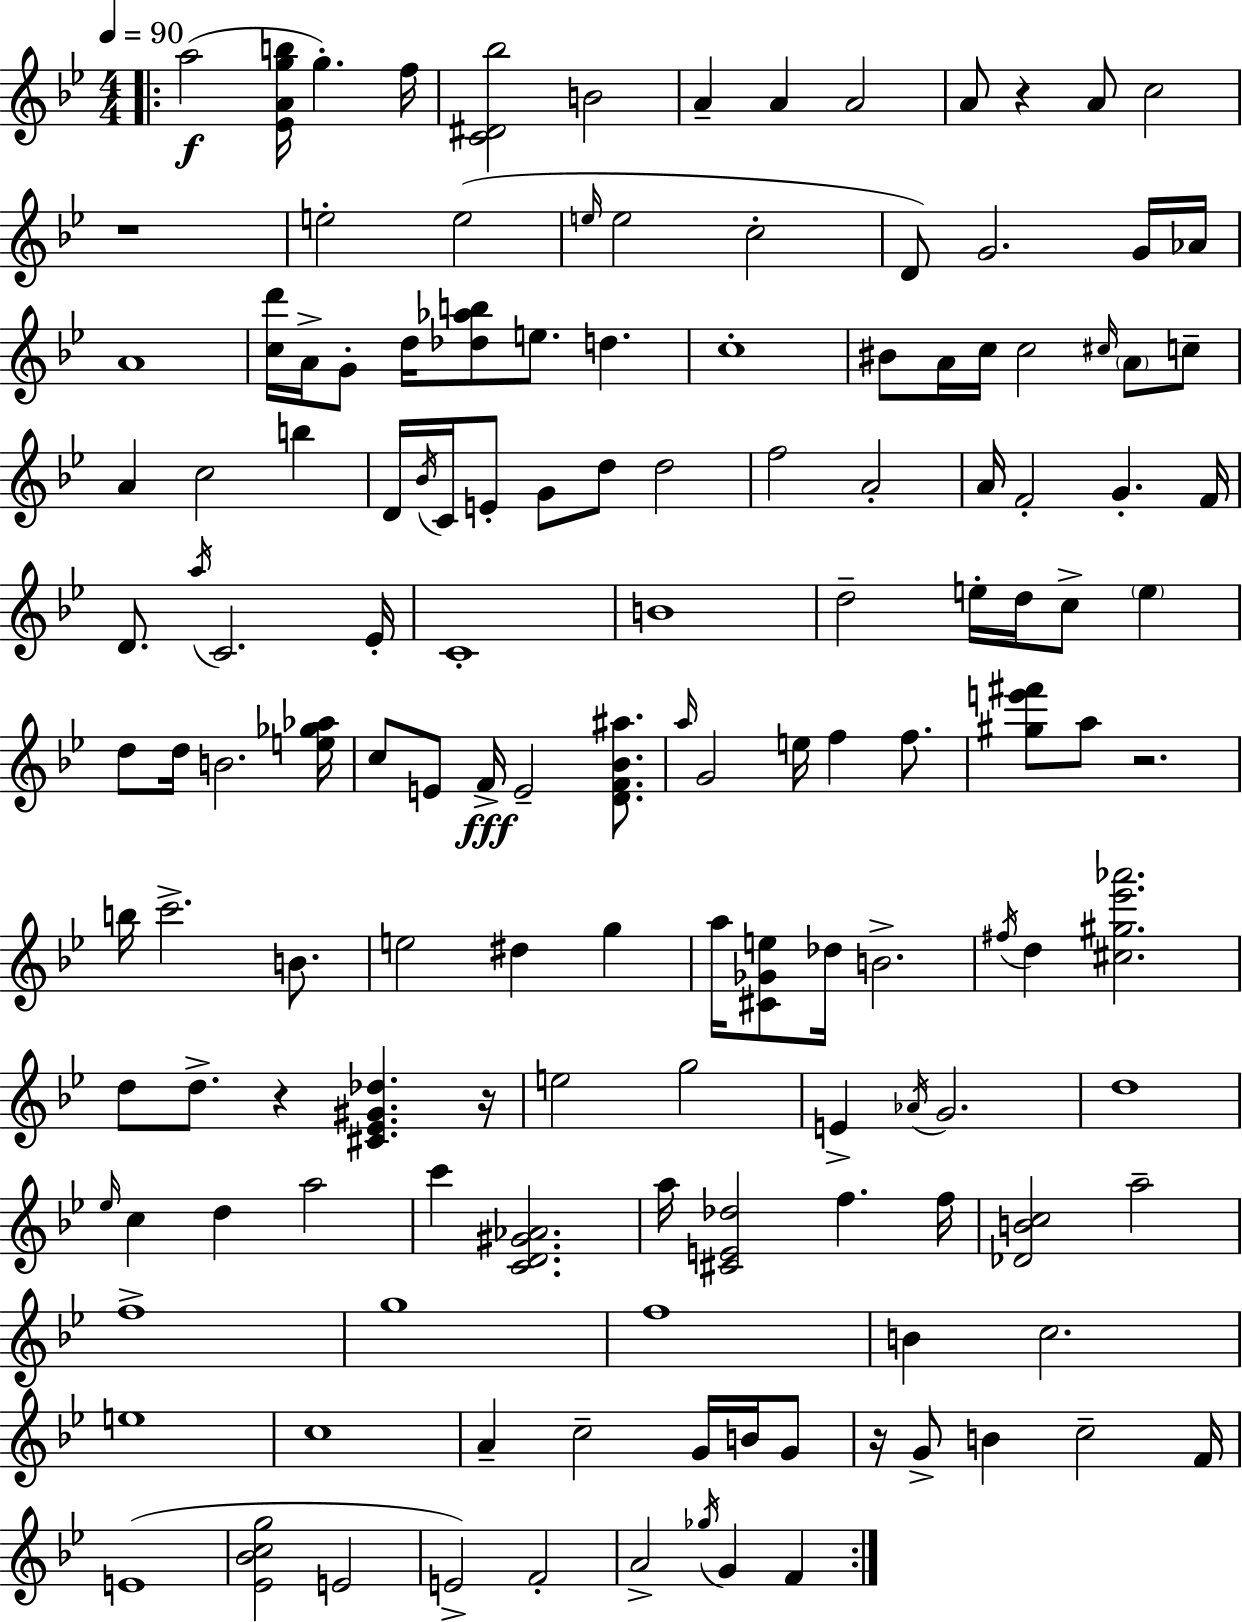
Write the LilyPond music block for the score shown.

{
  \clef treble
  \numericTimeSignature
  \time 4/4
  \key bes \major
  \tempo 4 = 90
  \repeat volta 2 { \bar ".|:" a''2(\f <ees' a' g'' b''>16 g''4.-.) f''16 | <c' dis' bes''>2 b'2 | a'4-- a'4 a'2 | a'8 r4 a'8 c''2 | \break r1 | e''2-. e''2( | \grace { e''16 } e''2 c''2-. | d'8) g'2. g'16 aes'16 | \break a'1 | <c'' d'''>16 a'16-> g'8-. d''16 <des'' aes'' b''>8 e''8. d''4. | c''1-. | bis'8 a'16 c''16 c''2 \grace { cis''16 } \parenthesize a'8 c''8-- | \break a'4 c''2 b''4 | d'16 \acciaccatura { bes'16 } c'16 e'8-. g'8 d''8 d''2 | f''2 a'2-. | a'16 f'2-. g'4.-. f'16 | \break d'8. \acciaccatura { a''16 } c'2. ees'16-. | c'1-. | b'1 | d''2-- e''16-. d''16 c''8-> \parenthesize e''4 | \break d''8 d''16 b'2. <e'' ges'' aes''>16 | c''8 e'8 f'16->\fff e'2-- <d' f' bes' ais''>8. | \grace { a''16 } g'2 e''16 f''4 f''8. | <gis'' e''' fis'''>8 a''8 r2. | \break b''16 c'''2.-> b'8. | e''2 dis''4 g''4 | a''16 <cis' ges' e''>8 des''16 b'2.-> | \acciaccatura { fis''16 } d''4 <cis'' gis'' ees''' aes'''>2. | \break d''8 d''8.-> r4 <cis' ees' gis' des''>4. r16 | e''2 g''2 | e'4-> \acciaccatura { aes'16 } g'2. | d''1 | \break \grace { ees''16 } c''4 d''4 a''2 | c'''4 <c' d' gis' aes'>2. | a''16 <cis' e' des''>2 f''4. f''16 | <des' b' c''>2 a''2-- | \break f''1-> | g''1 | f''1 | b'4 c''2. | \break e''1 | c''1 | a'4-- c''2-- g'16 b'16 g'8 | r16 g'8-> b'4 c''2-- f'16 | \break e'1( | <ees' bes' c'' g''>2 e'2 | e'2->) f'2-. | a'2-> \acciaccatura { ges''16 } g'4 f'4 | \break }
}